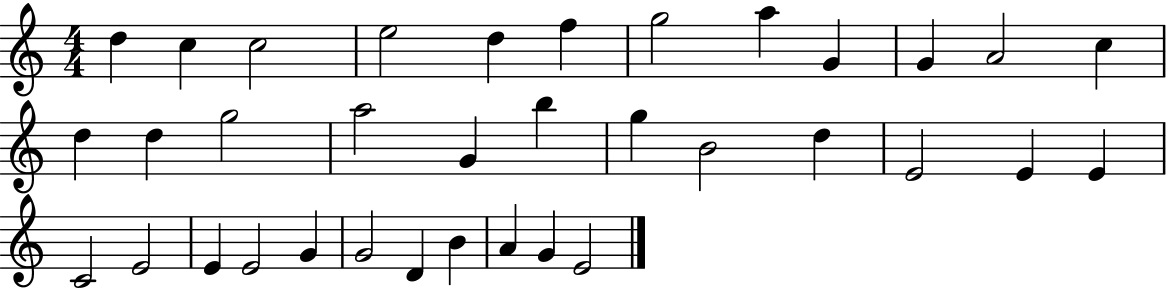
D5/q C5/q C5/h E5/h D5/q F5/q G5/h A5/q G4/q G4/q A4/h C5/q D5/q D5/q G5/h A5/h G4/q B5/q G5/q B4/h D5/q E4/h E4/q E4/q C4/h E4/h E4/q E4/h G4/q G4/h D4/q B4/q A4/q G4/q E4/h